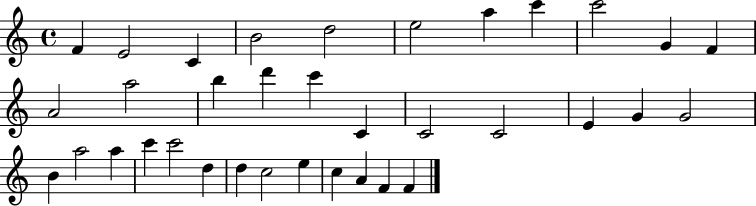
{
  \clef treble
  \time 4/4
  \defaultTimeSignature
  \key c \major
  f'4 e'2 c'4 | b'2 d''2 | e''2 a''4 c'''4 | c'''2 g'4 f'4 | \break a'2 a''2 | b''4 d'''4 c'''4 c'4 | c'2 c'2 | e'4 g'4 g'2 | \break b'4 a''2 a''4 | c'''4 c'''2 d''4 | d''4 c''2 e''4 | c''4 a'4 f'4 f'4 | \break \bar "|."
}